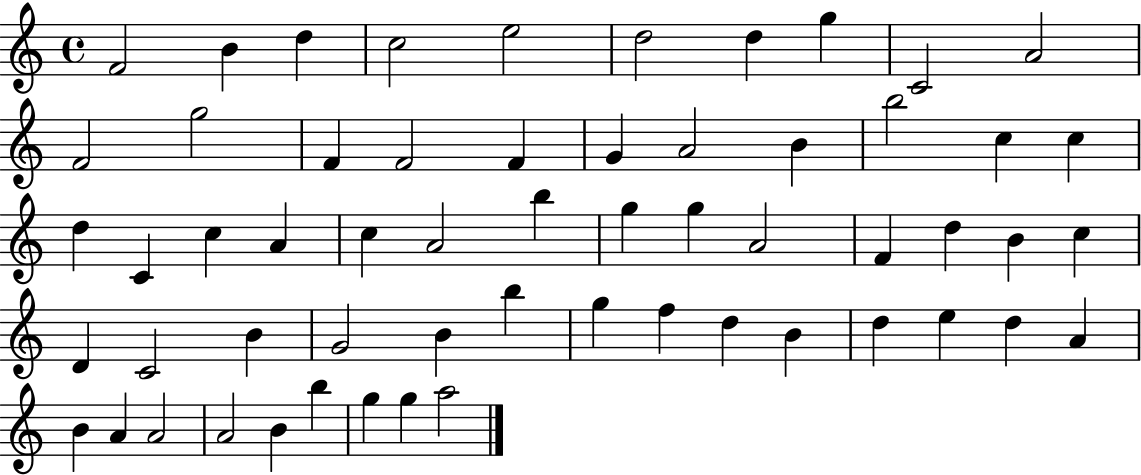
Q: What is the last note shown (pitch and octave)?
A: A5